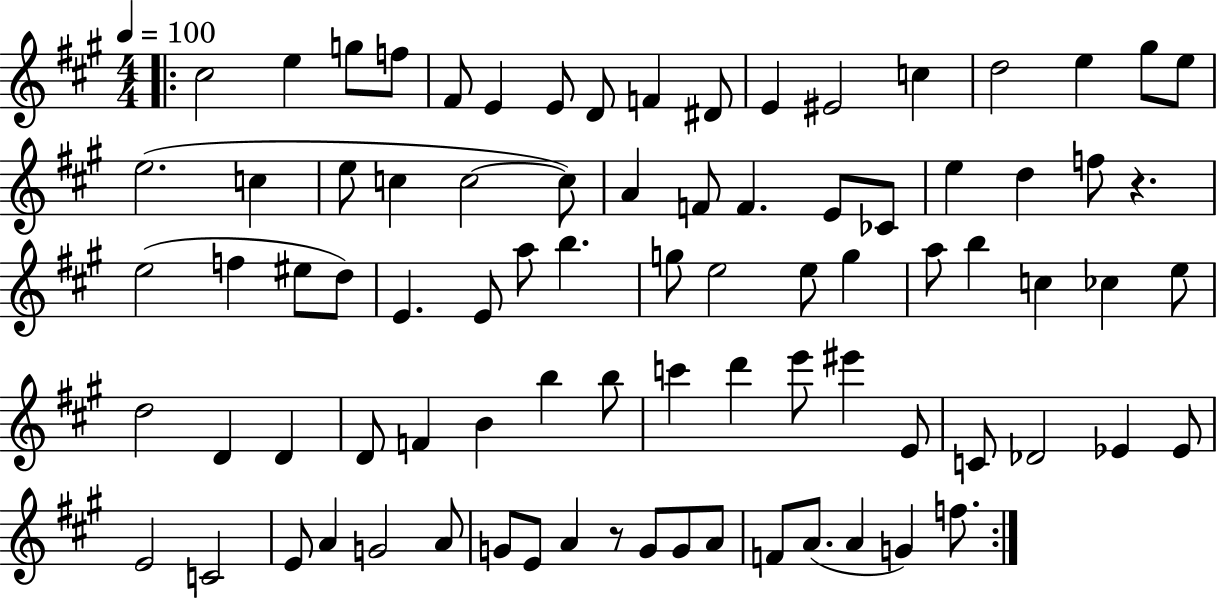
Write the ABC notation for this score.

X:1
T:
M:4/4
L:1/8
Q:1/4=100
K:A
|: c4 e2 =g =f | F E2 E D =F2 ^D | E2 ^E4 =c2 | d4 e2 g e |
(e6 =c2 | e =c2 =c4- =c) | A2 =F =F3 E _C | e2 d2 =f z3 |
(e4 =f2 ^e d) | E3 E a b3 | =g e4 e =g2 | a b2 =c2 _c2 e |
d4 D2 D2 | D =F2 B2 b2 b | =c'2 d'2 e' ^e'2 =E | =C _D4 _E2 _E |
E4 =C4 | E A2 =G4 A | =G E A2 z =G =G A | =F (A3/2 A2 =G2) =f3/2 :|